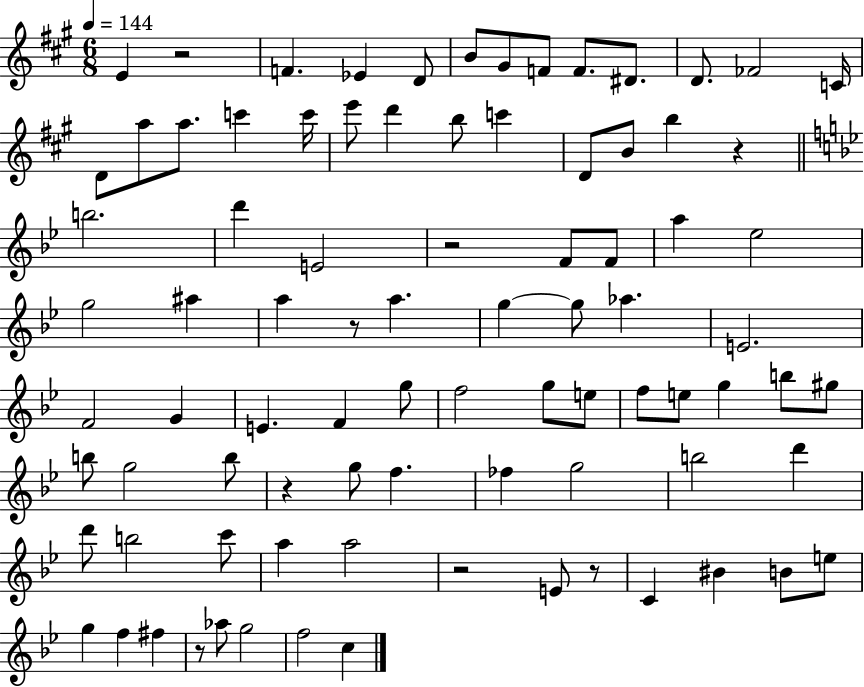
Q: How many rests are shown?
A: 8